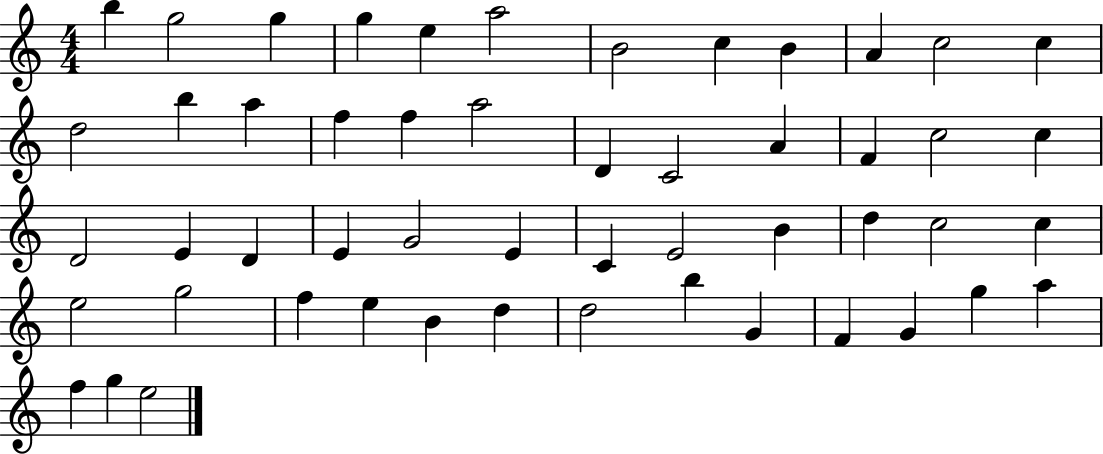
B5/q G5/h G5/q G5/q E5/q A5/h B4/h C5/q B4/q A4/q C5/h C5/q D5/h B5/q A5/q F5/q F5/q A5/h D4/q C4/h A4/q F4/q C5/h C5/q D4/h E4/q D4/q E4/q G4/h E4/q C4/q E4/h B4/q D5/q C5/h C5/q E5/h G5/h F5/q E5/q B4/q D5/q D5/h B5/q G4/q F4/q G4/q G5/q A5/q F5/q G5/q E5/h